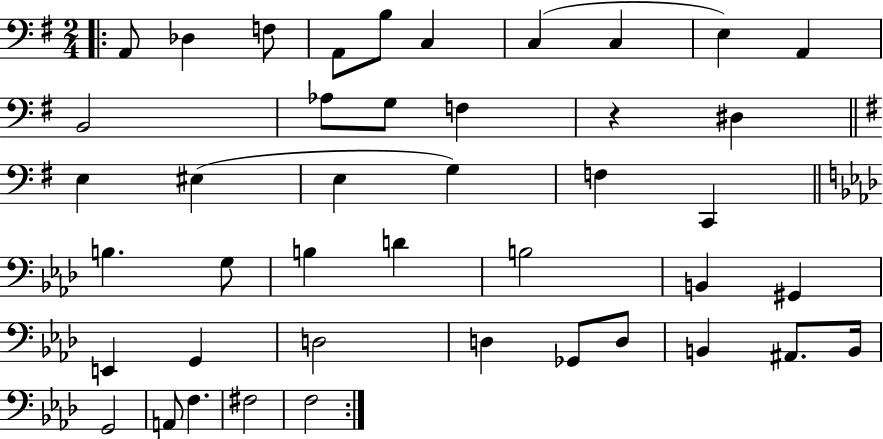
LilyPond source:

{
  \clef bass
  \numericTimeSignature
  \time 2/4
  \key g \major
  \repeat volta 2 { \bar ".|:" a,8 des4 f8 | a,8 b8 c4 | c4( c4 | e4) a,4 | \break b,2 | aes8 g8 f4 | r4 dis4 | \bar "||" \break \key e \minor e4 eis4( | e4 g4) | f4 c,4 | \bar "||" \break \key f \minor b4. g8 | b4 d'4 | b2 | b,4 gis,4 | \break e,4 g,4 | d2 | d4 ges,8 d8 | b,4 ais,8. b,16 | \break g,2 | a,8 f4. | fis2 | f2 | \break }
}